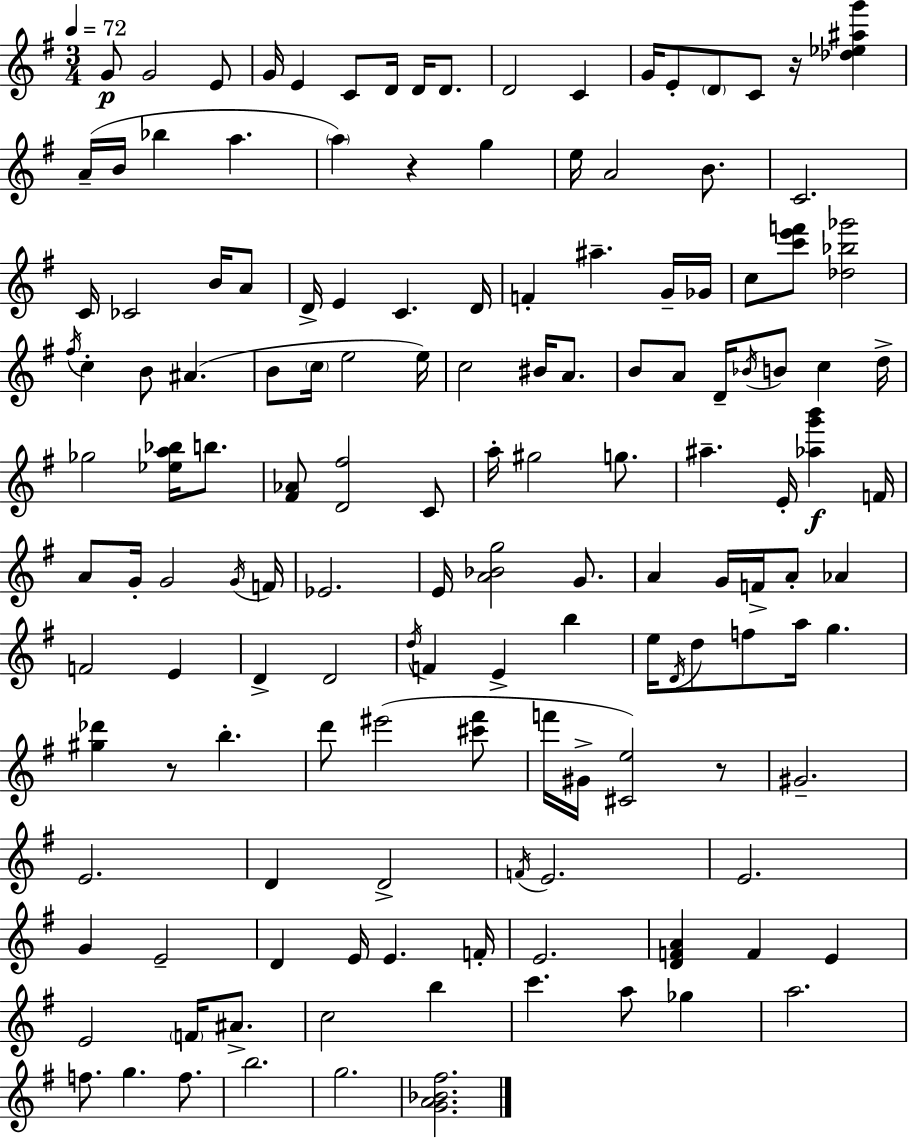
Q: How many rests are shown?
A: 4